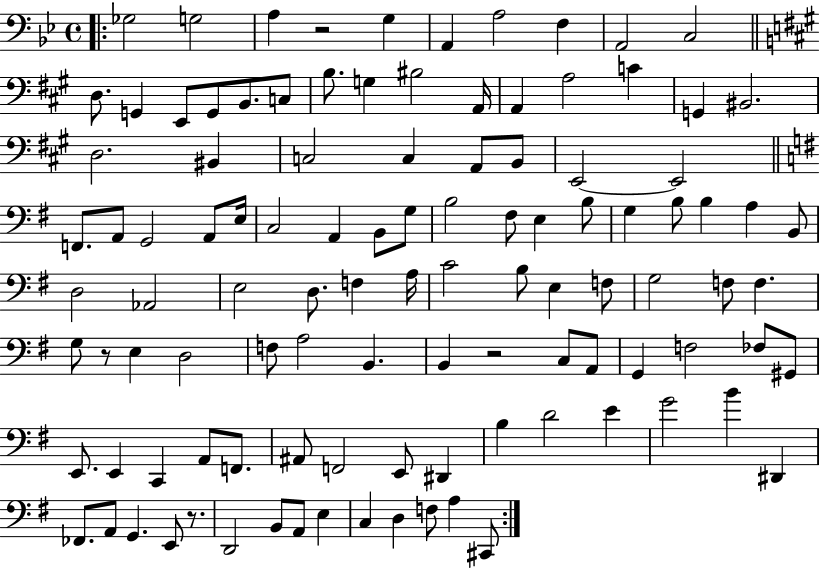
{
  \clef bass
  \time 4/4
  \defaultTimeSignature
  \key bes \major
  \repeat volta 2 { \bar ".|:" ges2 g2 | a4 r2 g4 | a,4 a2 f4 | a,2 c2 | \break \bar "||" \break \key a \major d8. g,4 e,8 g,8 b,8. c8 | b8. g4 bis2 a,16 | a,4 a2 c'4 | g,4 bis,2. | \break d2. bis,4 | c2 c4 a,8 b,8 | e,2~ e,2 | \bar "||" \break \key g \major f,8. a,8 g,2 a,8 e16 | c2 a,4 b,8 g8 | b2 fis8 e4 b8 | g4 b8 b4 a4 b,8 | \break d2 aes,2 | e2 d8. f4 a16 | c'2 b8 e4 f8 | g2 f8 f4. | \break g8 r8 e4 d2 | f8 a2 b,4. | b,4 r2 c8 a,8 | g,4 f2 fes8 gis,8 | \break e,8. e,4 c,4 a,8 f,8. | ais,8 f,2 e,8 dis,4 | b4 d'2 e'4 | g'2 b'4 dis,4 | \break fes,8. a,8 g,4. e,8 r8. | d,2 b,8 a,8 e4 | c4 d4 f8 a4 cis,8 | }
}